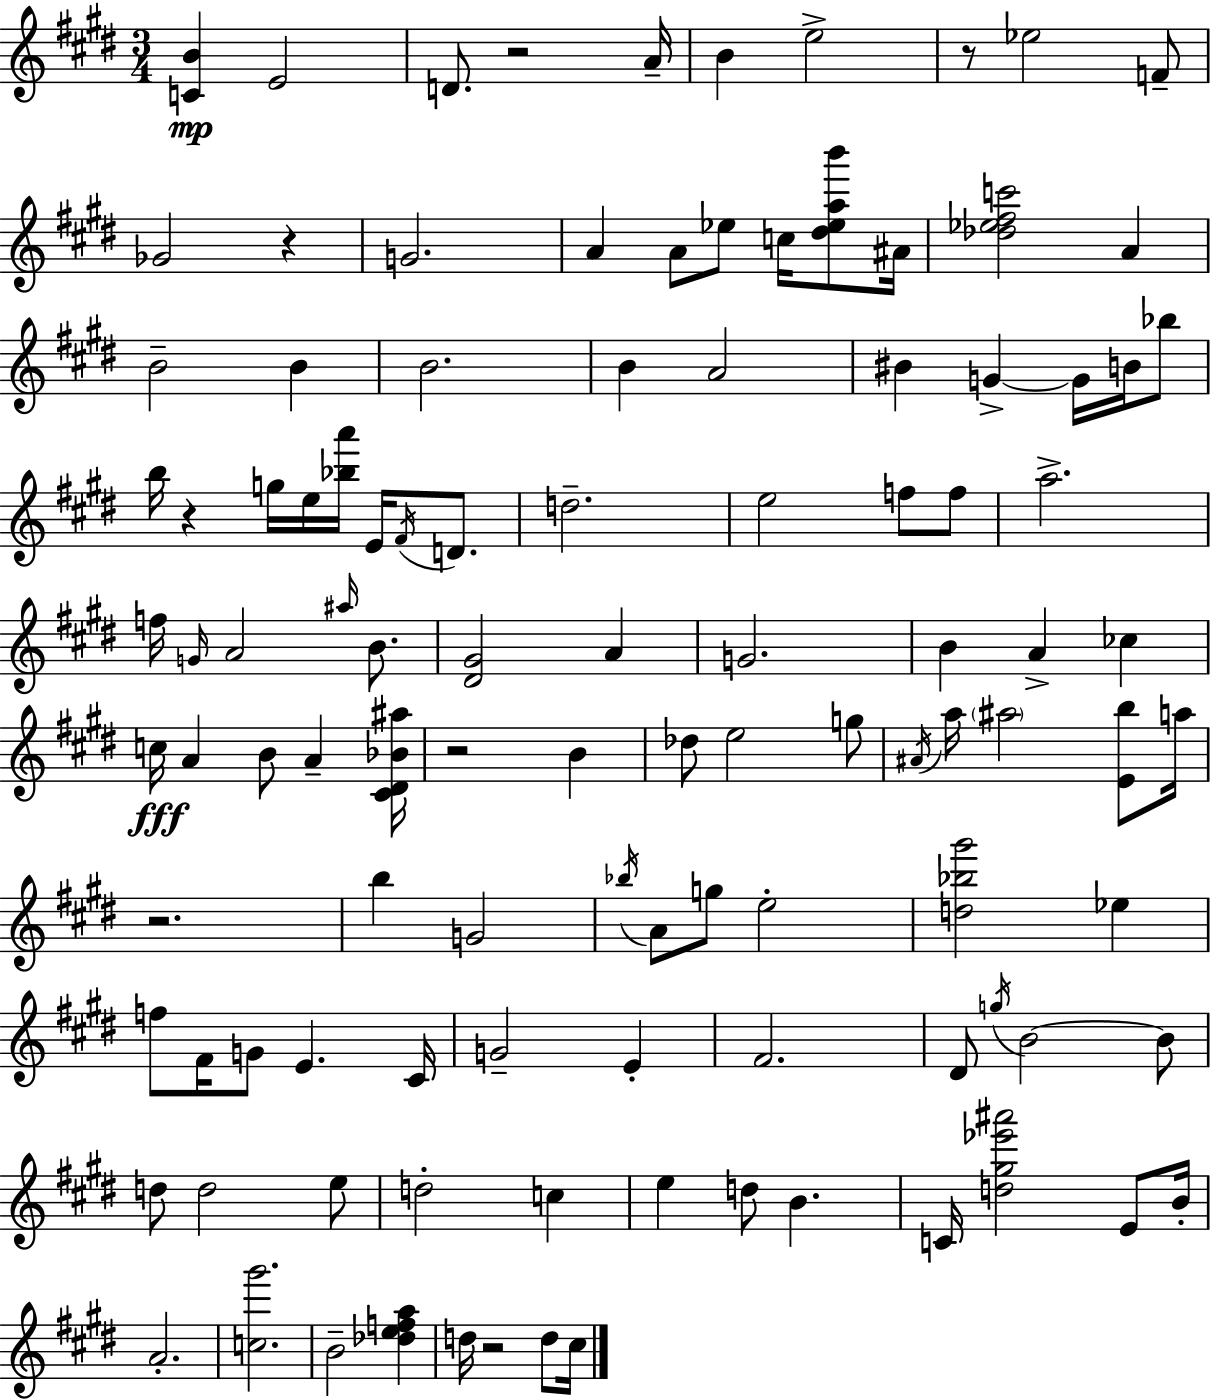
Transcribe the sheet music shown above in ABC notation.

X:1
T:
M:3/4
L:1/8
K:E
!mp![=CB]2 E4 | =D3/2 z4 !tenuto!A/2 | B2 !accent!e4 | z _e4 !tenuto!=F |
_G4 z2 | =G6 | A2 A _e =c/2 [d_eab'] ^A/2 | [_d_ef=c']4 A2 |
!tenuto!B4 B2 | B6 | B2 A4 | ^B2 !accent!=G2- =G/2 =B/2 _b |
b/2 z2 =g/2 e/2 [_ba']/2 E/2 {/F/2} =D3/2 | !tenuto!=d6 | e4 =f =f | !accent!a6 |
=f/2 {=G/2} A4 {^a/2} B3/2 | [DG]4 A2 | =G6 | B2 !accent!A2 _c2 |
!fff!=c/2 A2 B !tenuto!A2 [^CD_B^a]/2 | z4 B2 | _d e4 =g | {/^A/2} =a/2 ^a4 [Eb] =a/2 |
z6 | b2 =G4 | {/_b/2} A =g .e4 | [=d_bg']4 _e2 |
=f ^F/2 =G E3 C/2 | !tenuto!=G4 .E2 | F6 | D {/=g/2} B4- B |
=d =d4 e | .=d4 =c2 | e2 =d B3 | =C/2 [=dg_e'^a']4 =E .B/2 |
.A6 | [=cg']6 | !tenuto!B4 [_de=fa]2 | =d/2 z4 =d c/2 |]